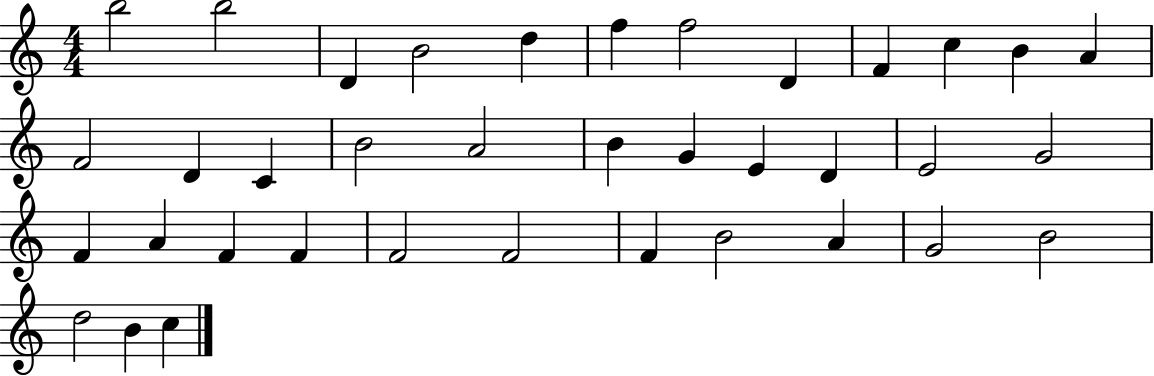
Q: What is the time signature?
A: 4/4